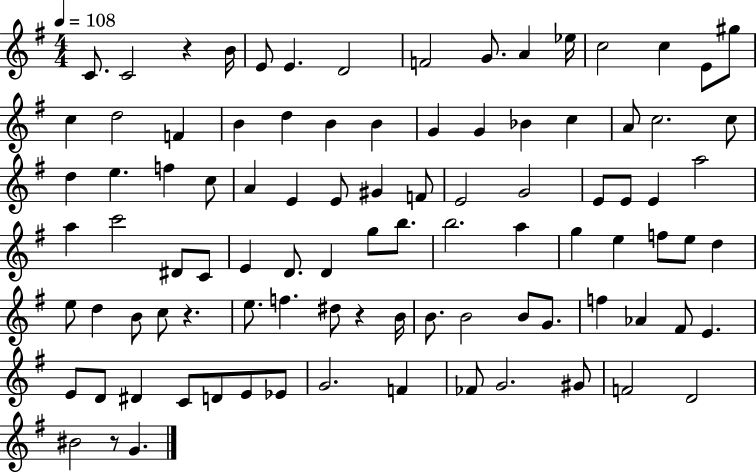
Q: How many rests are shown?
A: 4